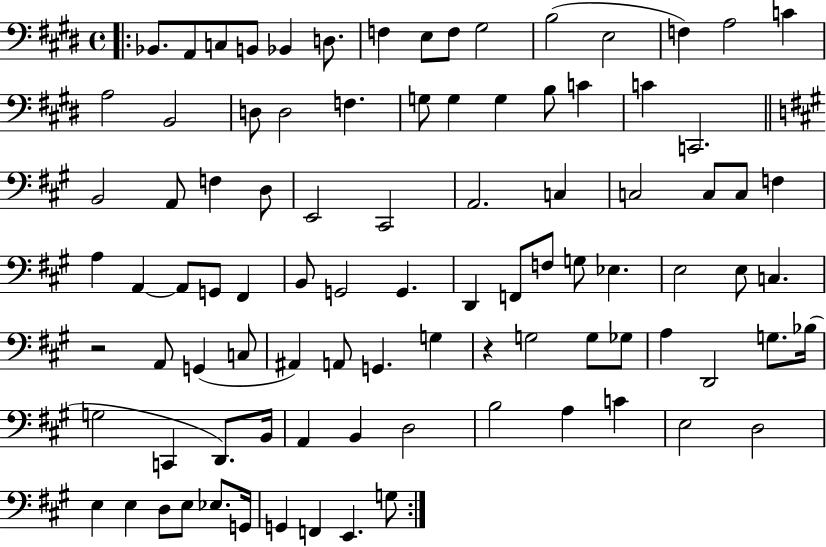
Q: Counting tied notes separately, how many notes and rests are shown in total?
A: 93